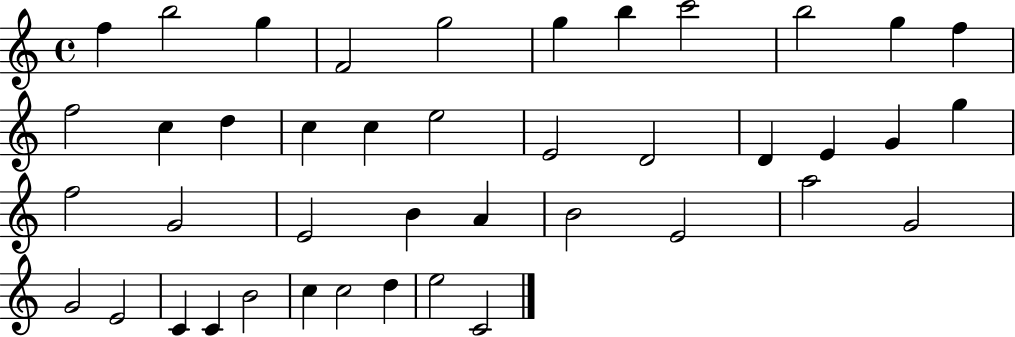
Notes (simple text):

F5/q B5/h G5/q F4/h G5/h G5/q B5/q C6/h B5/h G5/q F5/q F5/h C5/q D5/q C5/q C5/q E5/h E4/h D4/h D4/q E4/q G4/q G5/q F5/h G4/h E4/h B4/q A4/q B4/h E4/h A5/h G4/h G4/h E4/h C4/q C4/q B4/h C5/q C5/h D5/q E5/h C4/h